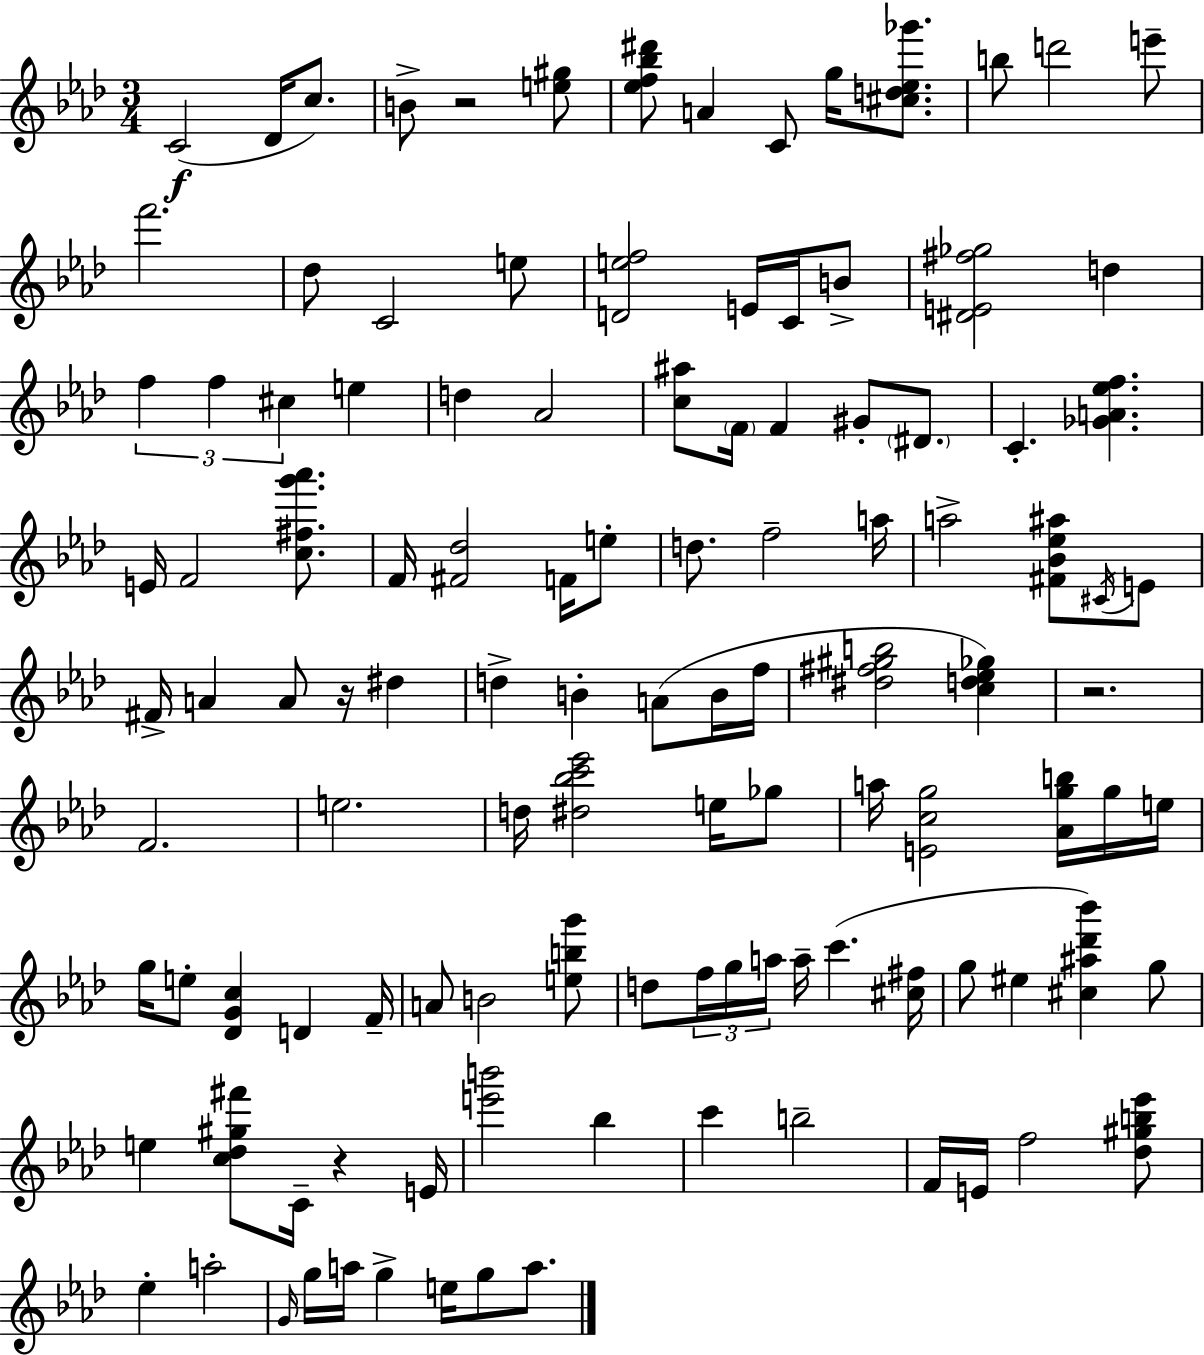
{
  \clef treble
  \numericTimeSignature
  \time 3/4
  \key f \minor
  c'2(\f des'16 c''8.) | b'8-> r2 <e'' gis''>8 | <ees'' f'' bes'' dis'''>8 a'4 c'8 g''16 <cis'' d'' ees'' ges'''>8. | b''8 d'''2 e'''8-- | \break f'''2. | des''8 c'2 e''8 | <d' e'' f''>2 e'16 c'16 b'8-> | <dis' e' fis'' ges''>2 d''4 | \break \tuplet 3/2 { f''4 f''4 cis''4 } e''4 | d''4 aes'2 | <c'' ais''>8 \parenthesize f'16 f'4 gis'8-. \parenthesize dis'8. | c'4.-. <ges' a' ees'' f''>4. | \break e'16 f'2 <c'' fis'' g''' aes'''>8. | f'16 <fis' des''>2 f'16 e''8-. | d''8. f''2-- a''16 | a''2-> <fis' bes' ees'' ais''>8 \acciaccatura { cis'16 } e'8 | \break fis'16-> a'4 a'8 r16 dis''4 | d''4-> b'4-. a'8( b'16 f''16 | <dis'' fis'' gis'' b''>2 <c'' d'' ees'' ges''>4) | r2. | \break f'2. | e''2. | d''16 <dis'' bes'' c''' ees'''>2 e''16 ges''8 | a''16 <e' c'' g''>2 <aes' g'' b''>16 g''16 e''16 | \break g''16 e''8-. <des' g' c''>4 d'4 f'16-- | a'8 b'2 <e'' b'' g'''>8 | d''8 \tuplet 3/2 { f''16 g''16 a''16 } a''16-- c'''4.( <cis'' fis''>16 | g''8 eis''4 <cis'' ais'' des''' bes'''>4) g''8 | \break e''4 <c'' des'' gis'' fis'''>8 c'16-- r4 e'16 | <e''' b'''>2 bes''4 | c'''4 b''2-- | f'16 e'16 f''2 <des'' gis'' b'' ees'''>8 | \break ees''4-. a''2-. | \grace { g'16 } g''16 a''16 g''4-> e''16 g''8 a''8. | \bar "|."
}